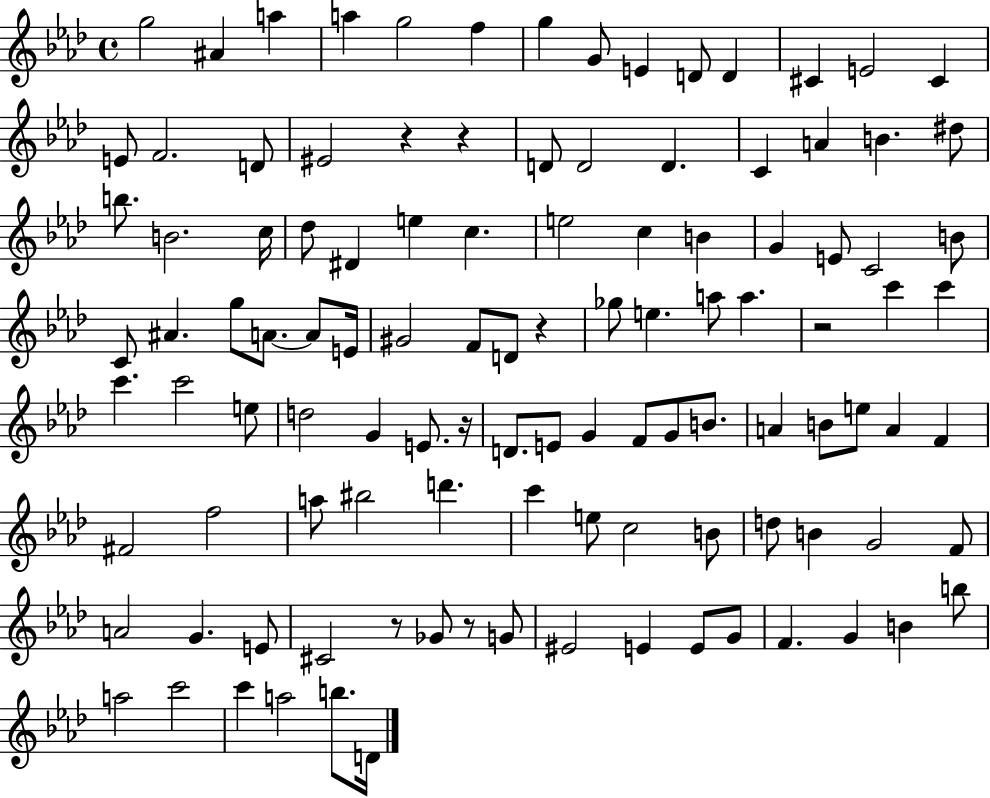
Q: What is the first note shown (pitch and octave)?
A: G5